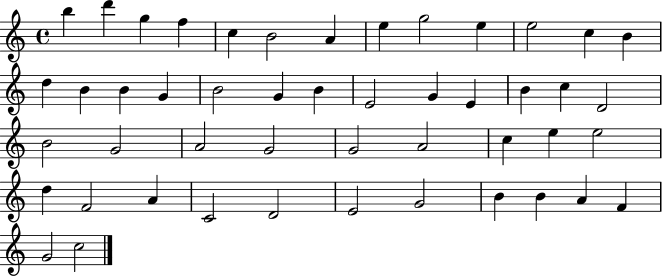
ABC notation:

X:1
T:
M:C
L:1/8
K:C
b2 d'2 g2 f2 | c2 B4 A2 | e2 g4 e2 | e4 c2 B2 |
d2 B2 B2 G2 | B4 G2 B2 | E4 G2 E2 | B2 c2 D4 |
B4 G4 | A4 G4 | G4 A4 | c2 e2 e4 |
d2 F4 A2 | C4 D4 | E4 G4 | B2 B2 A2 F2 |
G4 c4 |]